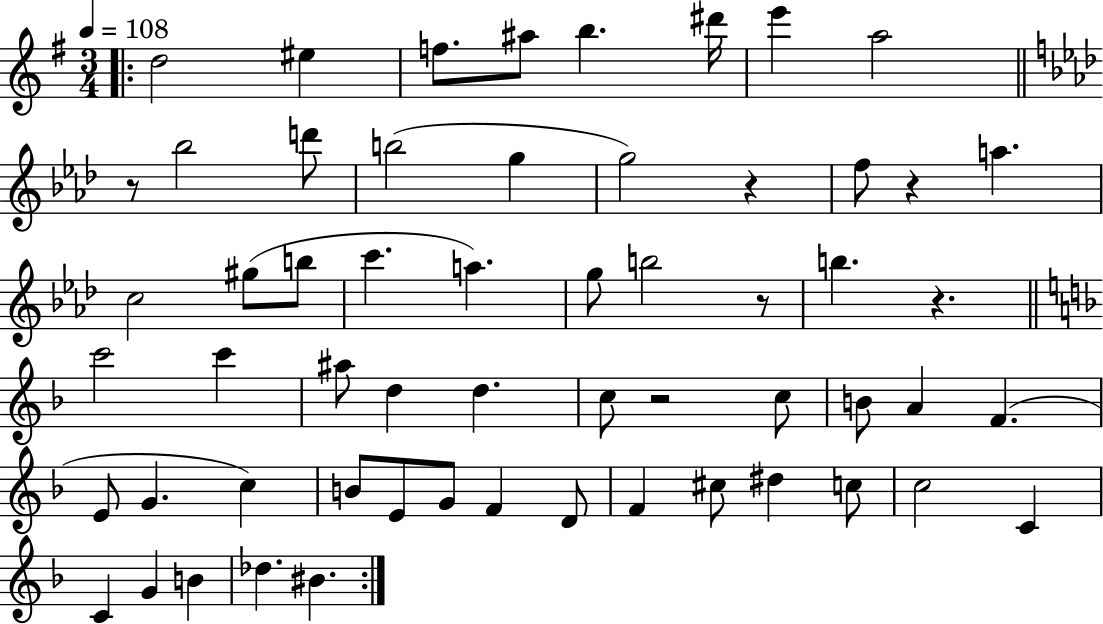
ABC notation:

X:1
T:
M:3/4
L:1/8
Q:1/4=108
K:G
|: d4 ^e2 | =f3/2 ^a b3 ^d'/2 | e'2 a4 ||
K:Ab
z b4 =d' | (=b4 g2 | g4) z2 | f z2 =a3 |
c4 (^g =b | c'3 =a3) | g =b4 z | =b3 z3 ||
K:F
c'4 c'2 | ^a d2 d3 | c z4 c | =B A2 (F3 |
E G3 c2) | =B E G F2 D | F2 ^c ^d2 =c | c4 C2 |
C2 G2 =B2 | _d3 ^B3 :|